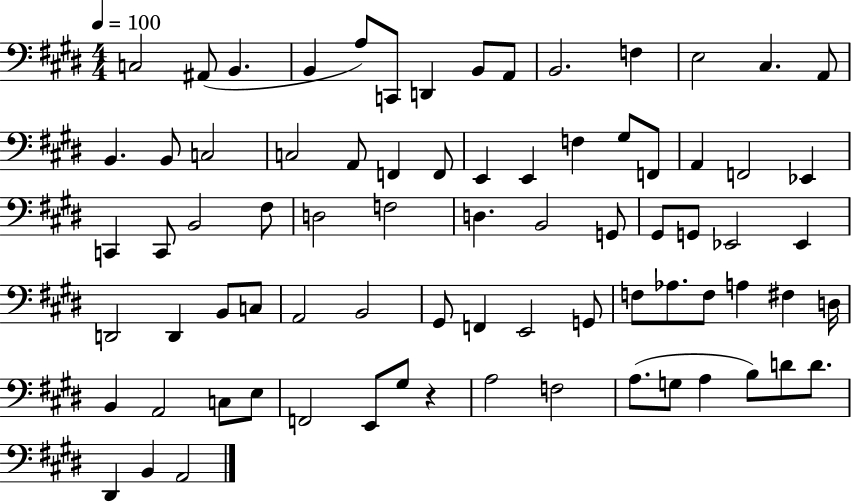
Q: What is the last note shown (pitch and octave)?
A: A2